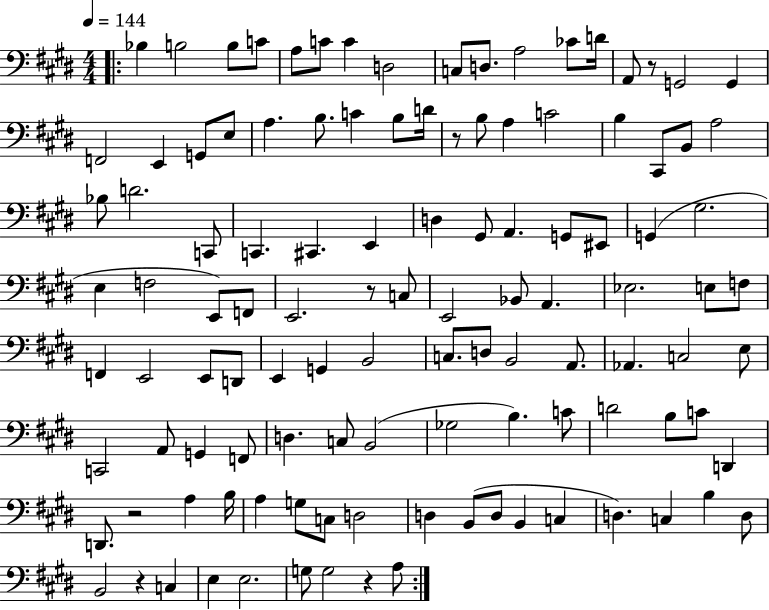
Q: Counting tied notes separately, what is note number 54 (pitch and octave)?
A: A2